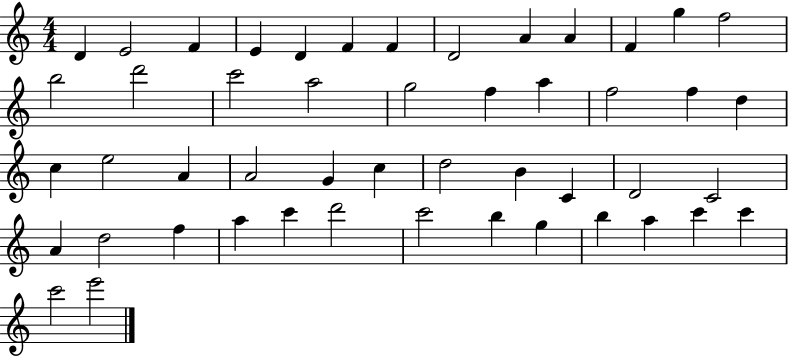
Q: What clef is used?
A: treble